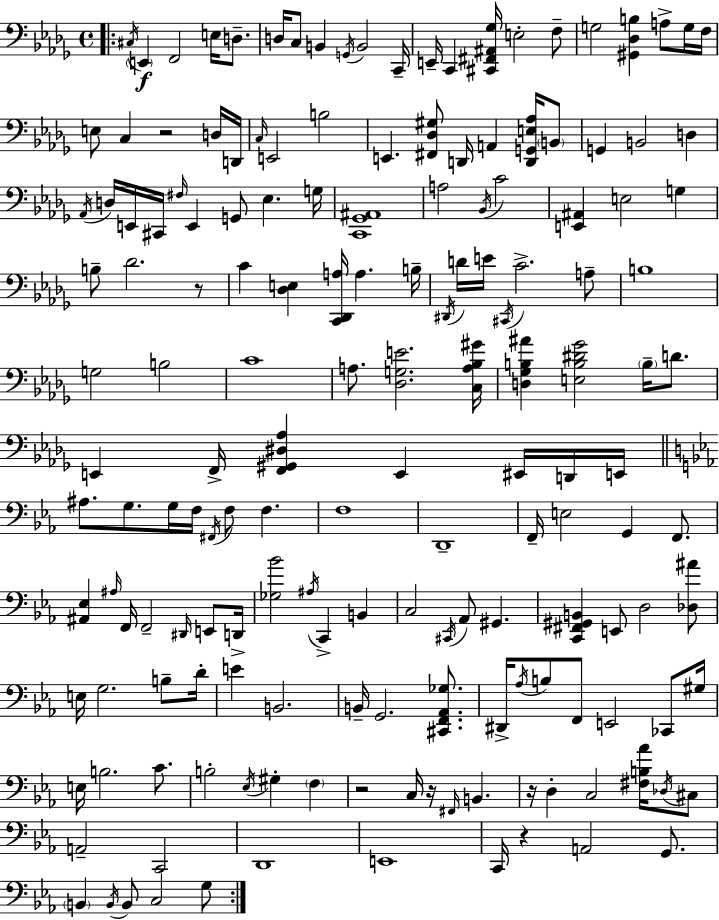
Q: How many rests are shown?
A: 6